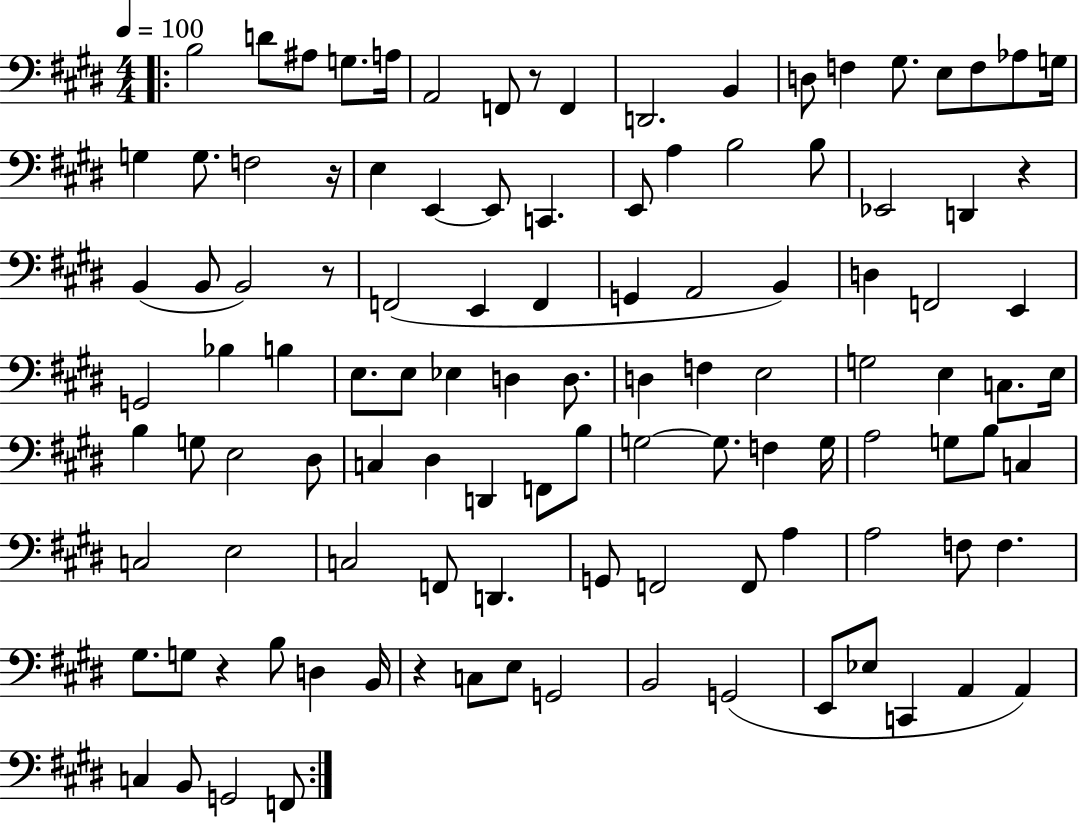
B3/h D4/e A#3/e G3/e. A3/s A2/h F2/e R/e F2/q D2/h. B2/q D3/e F3/q G#3/e. E3/e F3/e Ab3/e G3/s G3/q G3/e. F3/h R/s E3/q E2/q E2/e C2/q. E2/e A3/q B3/h B3/e Eb2/h D2/q R/q B2/q B2/e B2/h R/e F2/h E2/q F2/q G2/q A2/h B2/q D3/q F2/h E2/q G2/h Bb3/q B3/q E3/e. E3/e Eb3/q D3/q D3/e. D3/q F3/q E3/h G3/h E3/q C3/e. E3/s B3/q G3/e E3/h D#3/e C3/q D#3/q D2/q F2/e B3/e G3/h G3/e. F3/q G3/s A3/h G3/e B3/e C3/q C3/h E3/h C3/h F2/e D2/q. G2/e F2/h F2/e A3/q A3/h F3/e F3/q. G#3/e. G3/e R/q B3/e D3/q B2/s R/q C3/e E3/e G2/h B2/h G2/h E2/e Eb3/e C2/q A2/q A2/q C3/q B2/e G2/h F2/e